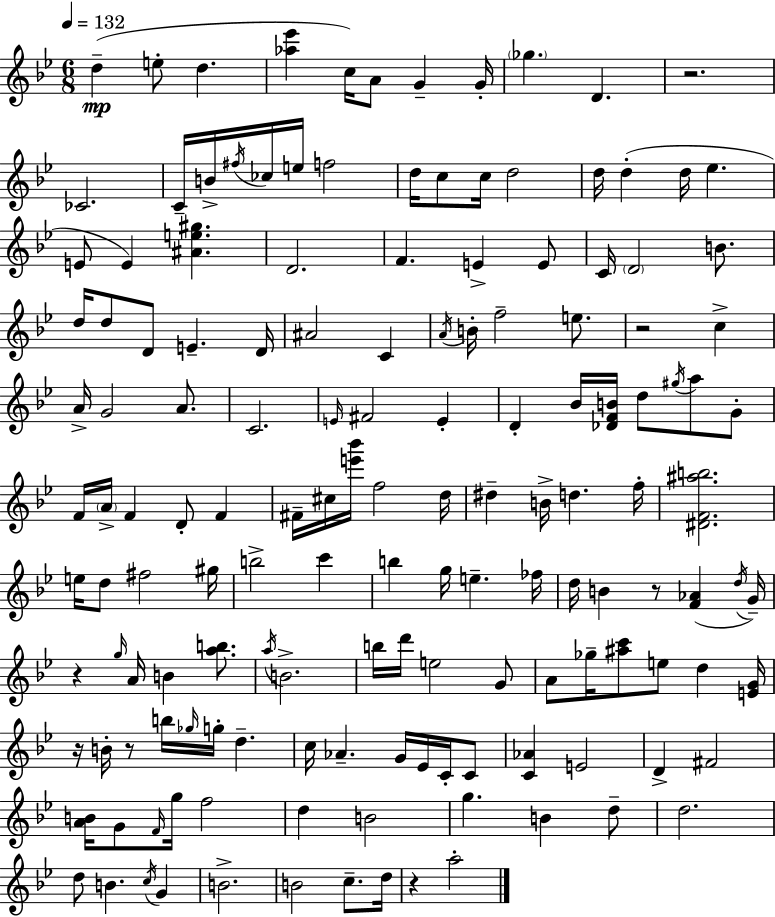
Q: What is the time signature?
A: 6/8